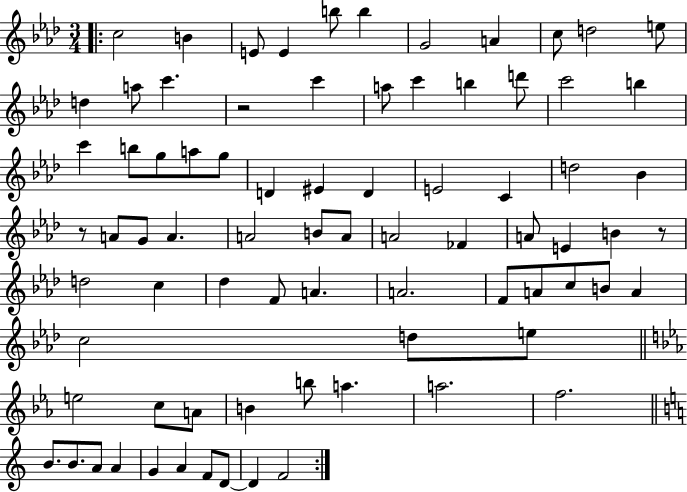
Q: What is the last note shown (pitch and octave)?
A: F4